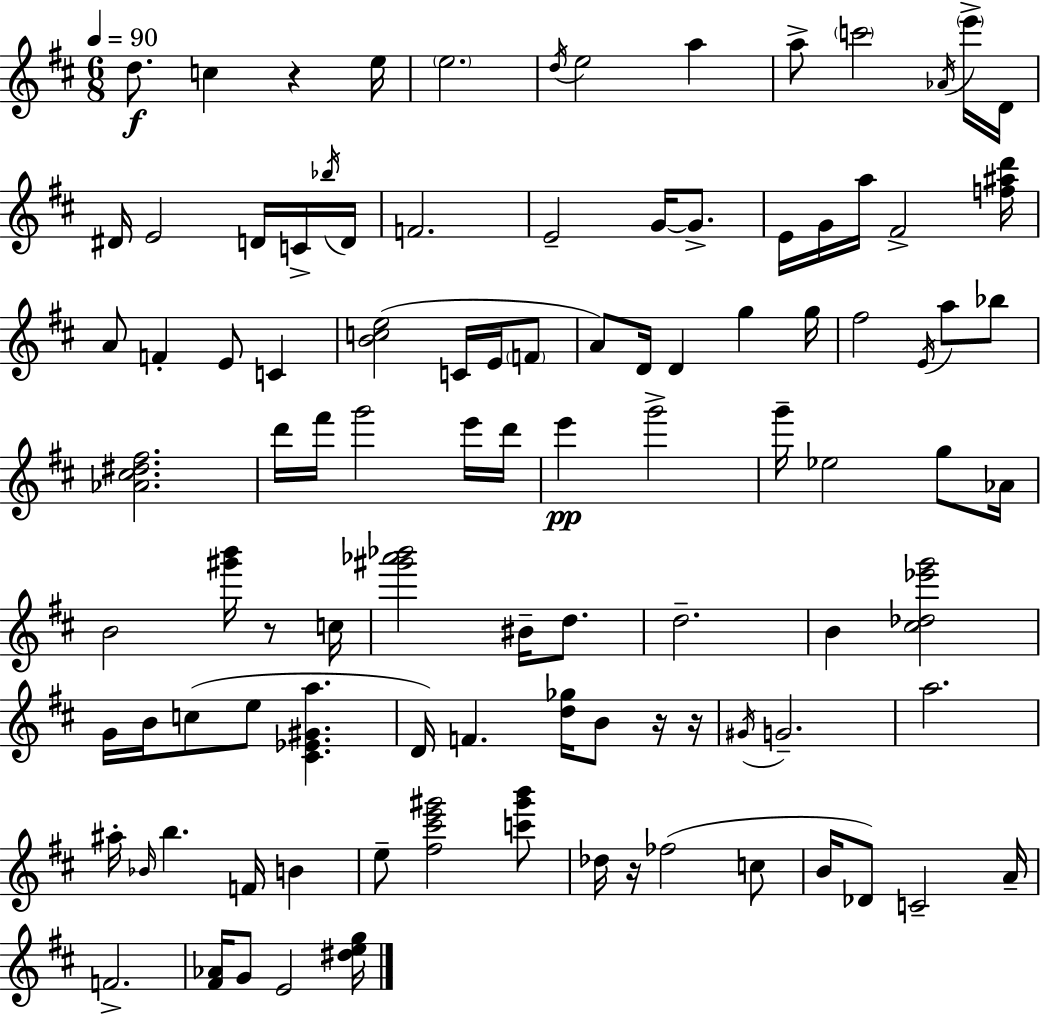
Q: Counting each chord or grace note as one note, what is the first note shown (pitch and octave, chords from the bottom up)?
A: D5